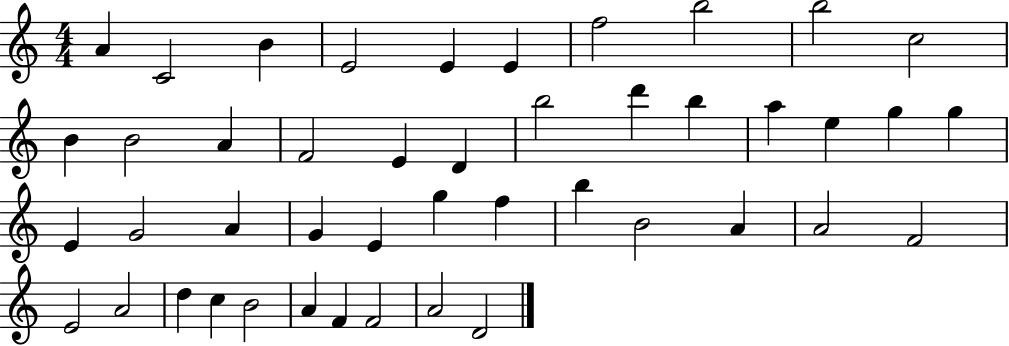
X:1
T:
M:4/4
L:1/8
K:C
A2 C4 B2 | E4 E2 E2 | f4 b4 | b4 c4 |
B2 B4 A2 | F4 E2 D2 | b4 d'2 b2 | a2 e2 g2 g2 |
E2 G4 A2 | G2 E2 g2 f2 | b2 B4 A2 | A4 F4 |
E4 A4 | d2 c2 B4 | A2 F2 F4 | A4 D4 |]